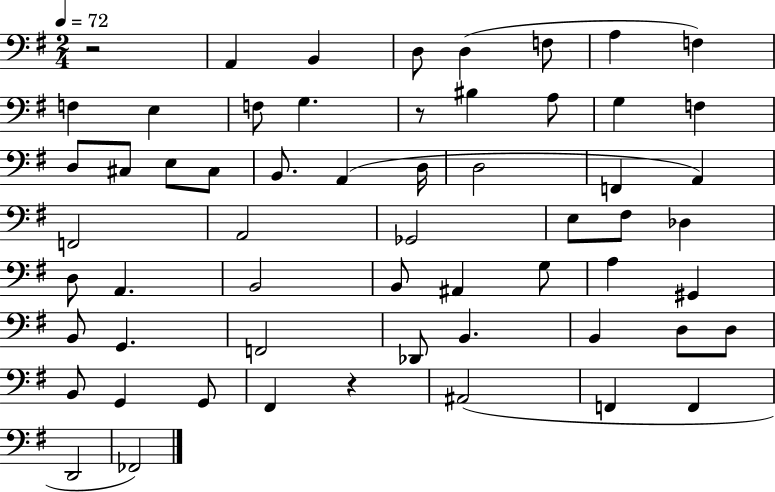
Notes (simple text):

R/h A2/q B2/q D3/e D3/q F3/e A3/q F3/q F3/q E3/q F3/e G3/q. R/e B#3/q A3/e G3/q F3/q D3/e C#3/e E3/e C#3/e B2/e. A2/q D3/s D3/h F2/q A2/q F2/h A2/h Gb2/h E3/e F#3/e Db3/q D3/e A2/q. B2/h B2/e A#2/q G3/e A3/q G#2/q B2/e G2/q. F2/h Db2/e B2/q. B2/q D3/e D3/e B2/e G2/q G2/e F#2/q R/q A#2/h F2/q F2/q D2/h Fb2/h